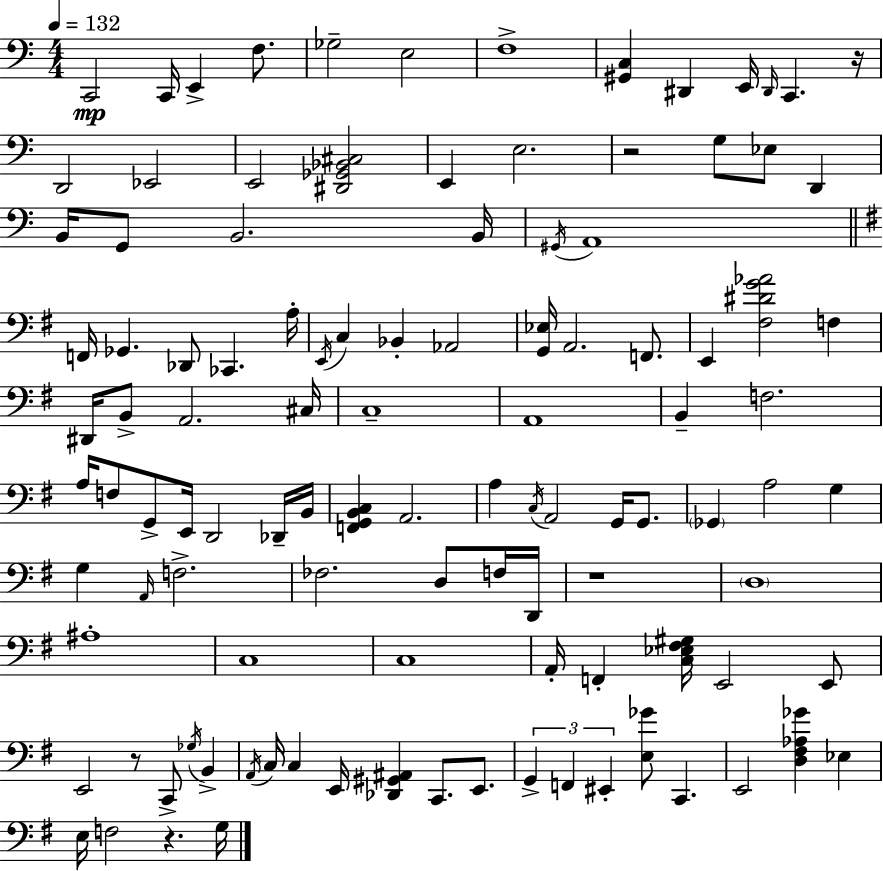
X:1
T:
M:4/4
L:1/8
Q:1/4=132
K:Am clef=bass
!mp!C,,4 C,,/2 !accent!E,,2 F,3/2 | !tenuto!_G,4 E,4 | !accent!F,8 | [^G,,C,]2 ^D,,2 E,,/2 {^D,,/2} C,,3 z/2 |
D,,4 _E,,4 | E,,4 [^D,,_G,,_B,,^C,]4 | E,,2 E,6 | z4 G, _E, D,,2 |
B,,/2 G,, B,,6 B,,/2 | {/^G,,/2} A,,8 ||
K:G clef=bass
=F,,/2 _G,,3 _D,, _C,,3 .A,/2 | {/E,,/2} C,2 ._B,,2 _A,,4 | [G,,_E,]/2 A,,6 =F,,3/2 | E,,2 [F,^DG_A]4 =F,2 |
^D,,/2 !accent!B,, A,,6 ^C,/2 | !tenuto!C,8 | A,,8 | !tenuto!B,,2 =F,6 |
A,/2 =F, !accent!G,, E,,/2 D,,4 !tenuto!_D,,/2 B,,/2 | [=F,,G,,B,,C,]2 A,,6 | A,2 {/C,/2} A,,4 G,,/2 G,,3/2 | _G,,2 A,4 =G,2 |
G,2 {A,,/2} !accent!=F,6 | _F,6 D, =F,/2 D,,/2 | z8 | D,8 |
.^A,8 | C,8 | C,8 | .A,,/2 .=F,,2 [C,_E,^F,^G,]/2 =E,,4 =E,, |
E,,4 z !accent!C,, {/_G,/2} !accent!B,,2 | {/A,,/2} C,/2 C,2 E,,/2 [_D,,^G,,^A,,]2 C,,3/2 E,,3/2 | (3!accent!G,,2 =F,,2 .^E,,2 [=E,_G] C,,3 | E,,4 [D,F,_A,_G]2 _E,2 |
E,/2 =F,4 z3 G,/2 |]